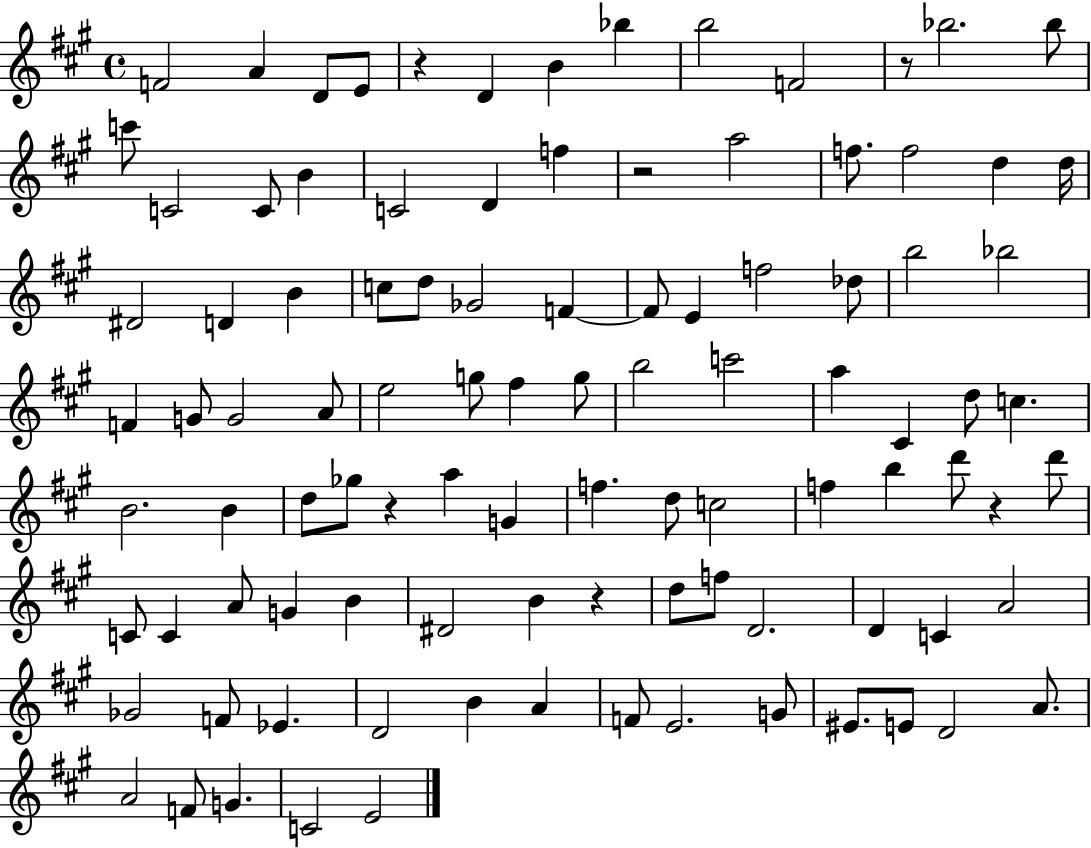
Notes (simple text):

F4/h A4/q D4/e E4/e R/q D4/q B4/q Bb5/q B5/h F4/h R/e Bb5/h. Bb5/e C6/e C4/h C4/e B4/q C4/h D4/q F5/q R/h A5/h F5/e. F5/h D5/q D5/s D#4/h D4/q B4/q C5/e D5/e Gb4/h F4/q F4/e E4/q F5/h Db5/e B5/h Bb5/h F4/q G4/e G4/h A4/e E5/h G5/e F#5/q G5/e B5/h C6/h A5/q C#4/q D5/e C5/q. B4/h. B4/q D5/e Gb5/e R/q A5/q G4/q F5/q. D5/e C5/h F5/q B5/q D6/e R/q D6/e C4/e C4/q A4/e G4/q B4/q D#4/h B4/q R/q D5/e F5/e D4/h. D4/q C4/q A4/h Gb4/h F4/e Eb4/q. D4/h B4/q A4/q F4/e E4/h. G4/e E#4/e. E4/e D4/h A4/e. A4/h F4/e G4/q. C4/h E4/h